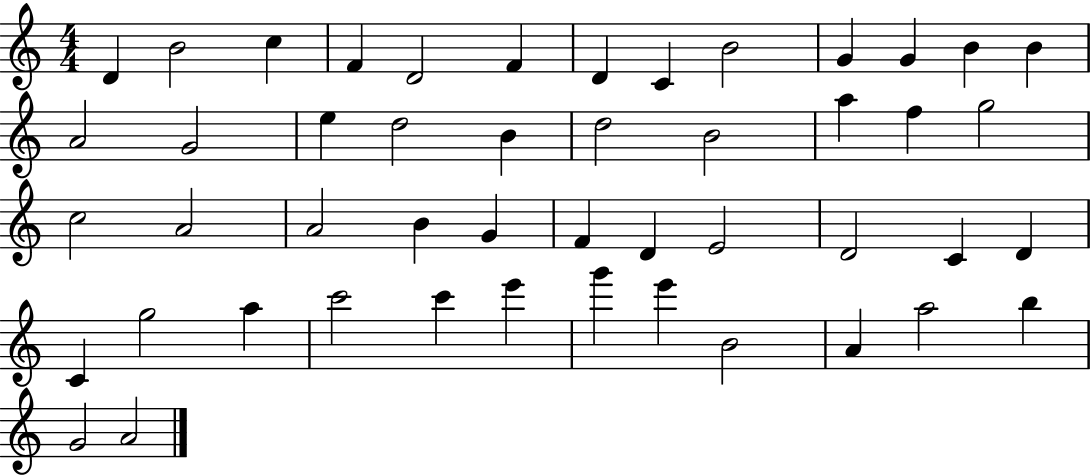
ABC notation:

X:1
T:
M:4/4
L:1/8
K:C
D2 B4 c2 | F2 D4 F2 | D2 C2 B4 | G2 G2 B2 B2 |
A4 G4 | e2 d4 B2 | d4 B4 | a2 f2 g4 |
c4 A4 | A4 B2 G2 | F2 D2 E4 | D4 C2 D2 |
C2 g4 a2 | c'4 c'2 e'2 | g'2 e'2 B4 | A2 a4 b2 |
G4 A4 |]